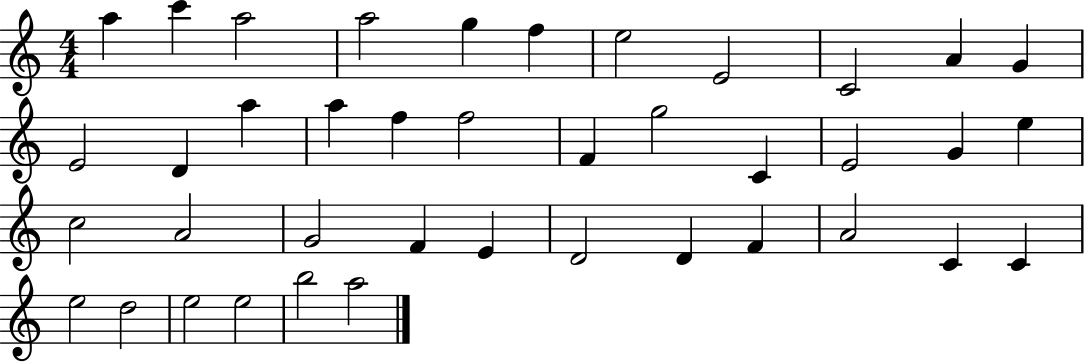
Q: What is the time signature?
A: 4/4